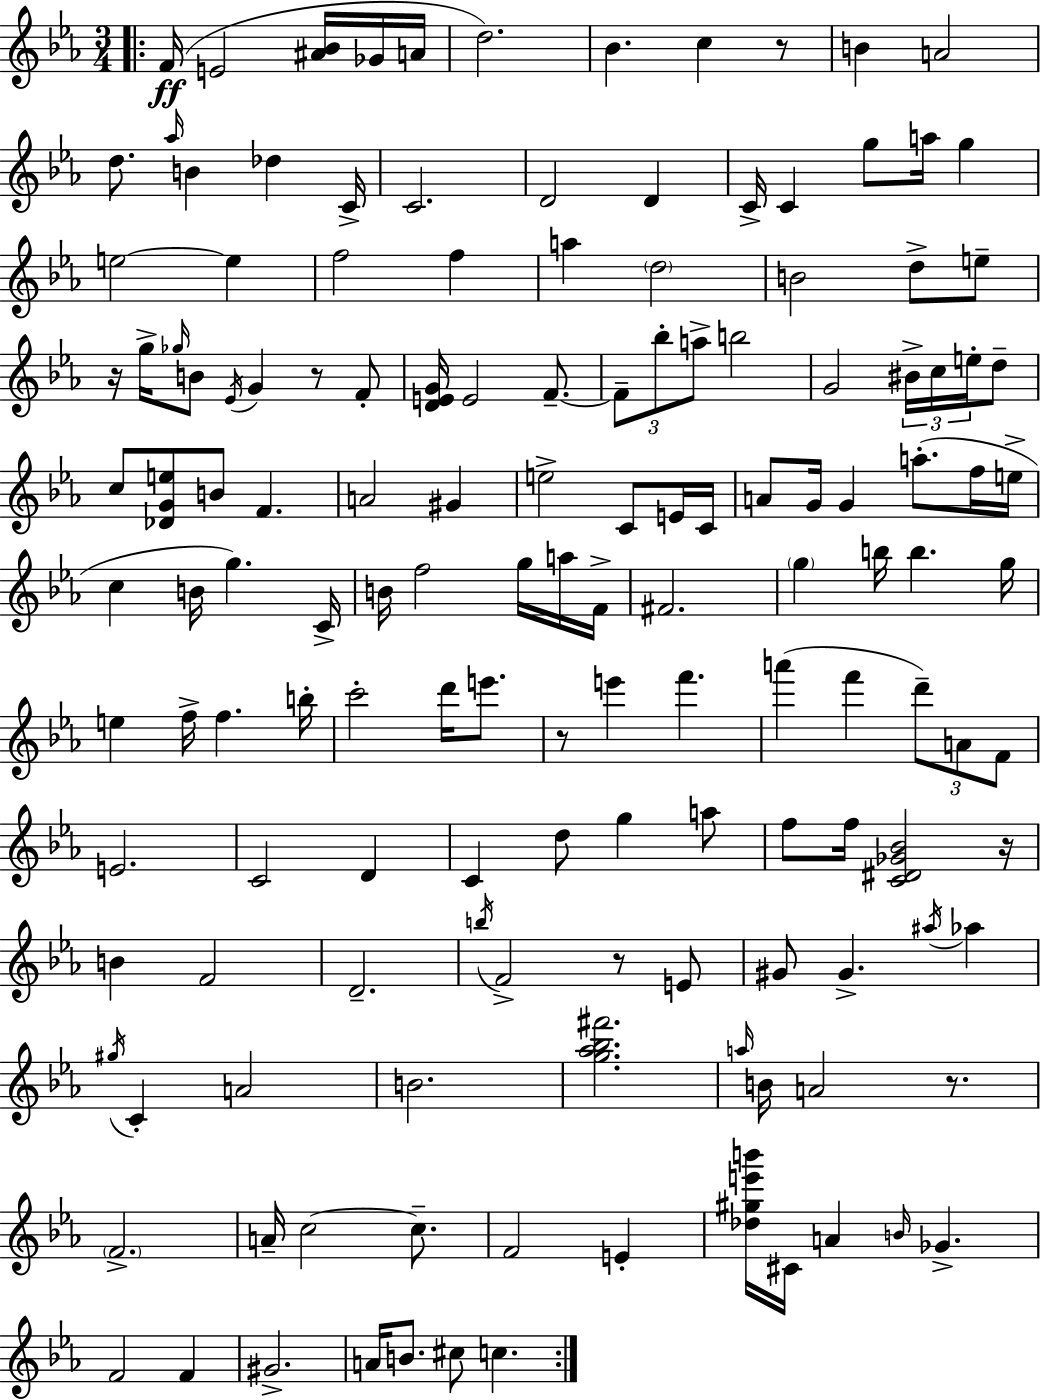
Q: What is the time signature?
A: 3/4